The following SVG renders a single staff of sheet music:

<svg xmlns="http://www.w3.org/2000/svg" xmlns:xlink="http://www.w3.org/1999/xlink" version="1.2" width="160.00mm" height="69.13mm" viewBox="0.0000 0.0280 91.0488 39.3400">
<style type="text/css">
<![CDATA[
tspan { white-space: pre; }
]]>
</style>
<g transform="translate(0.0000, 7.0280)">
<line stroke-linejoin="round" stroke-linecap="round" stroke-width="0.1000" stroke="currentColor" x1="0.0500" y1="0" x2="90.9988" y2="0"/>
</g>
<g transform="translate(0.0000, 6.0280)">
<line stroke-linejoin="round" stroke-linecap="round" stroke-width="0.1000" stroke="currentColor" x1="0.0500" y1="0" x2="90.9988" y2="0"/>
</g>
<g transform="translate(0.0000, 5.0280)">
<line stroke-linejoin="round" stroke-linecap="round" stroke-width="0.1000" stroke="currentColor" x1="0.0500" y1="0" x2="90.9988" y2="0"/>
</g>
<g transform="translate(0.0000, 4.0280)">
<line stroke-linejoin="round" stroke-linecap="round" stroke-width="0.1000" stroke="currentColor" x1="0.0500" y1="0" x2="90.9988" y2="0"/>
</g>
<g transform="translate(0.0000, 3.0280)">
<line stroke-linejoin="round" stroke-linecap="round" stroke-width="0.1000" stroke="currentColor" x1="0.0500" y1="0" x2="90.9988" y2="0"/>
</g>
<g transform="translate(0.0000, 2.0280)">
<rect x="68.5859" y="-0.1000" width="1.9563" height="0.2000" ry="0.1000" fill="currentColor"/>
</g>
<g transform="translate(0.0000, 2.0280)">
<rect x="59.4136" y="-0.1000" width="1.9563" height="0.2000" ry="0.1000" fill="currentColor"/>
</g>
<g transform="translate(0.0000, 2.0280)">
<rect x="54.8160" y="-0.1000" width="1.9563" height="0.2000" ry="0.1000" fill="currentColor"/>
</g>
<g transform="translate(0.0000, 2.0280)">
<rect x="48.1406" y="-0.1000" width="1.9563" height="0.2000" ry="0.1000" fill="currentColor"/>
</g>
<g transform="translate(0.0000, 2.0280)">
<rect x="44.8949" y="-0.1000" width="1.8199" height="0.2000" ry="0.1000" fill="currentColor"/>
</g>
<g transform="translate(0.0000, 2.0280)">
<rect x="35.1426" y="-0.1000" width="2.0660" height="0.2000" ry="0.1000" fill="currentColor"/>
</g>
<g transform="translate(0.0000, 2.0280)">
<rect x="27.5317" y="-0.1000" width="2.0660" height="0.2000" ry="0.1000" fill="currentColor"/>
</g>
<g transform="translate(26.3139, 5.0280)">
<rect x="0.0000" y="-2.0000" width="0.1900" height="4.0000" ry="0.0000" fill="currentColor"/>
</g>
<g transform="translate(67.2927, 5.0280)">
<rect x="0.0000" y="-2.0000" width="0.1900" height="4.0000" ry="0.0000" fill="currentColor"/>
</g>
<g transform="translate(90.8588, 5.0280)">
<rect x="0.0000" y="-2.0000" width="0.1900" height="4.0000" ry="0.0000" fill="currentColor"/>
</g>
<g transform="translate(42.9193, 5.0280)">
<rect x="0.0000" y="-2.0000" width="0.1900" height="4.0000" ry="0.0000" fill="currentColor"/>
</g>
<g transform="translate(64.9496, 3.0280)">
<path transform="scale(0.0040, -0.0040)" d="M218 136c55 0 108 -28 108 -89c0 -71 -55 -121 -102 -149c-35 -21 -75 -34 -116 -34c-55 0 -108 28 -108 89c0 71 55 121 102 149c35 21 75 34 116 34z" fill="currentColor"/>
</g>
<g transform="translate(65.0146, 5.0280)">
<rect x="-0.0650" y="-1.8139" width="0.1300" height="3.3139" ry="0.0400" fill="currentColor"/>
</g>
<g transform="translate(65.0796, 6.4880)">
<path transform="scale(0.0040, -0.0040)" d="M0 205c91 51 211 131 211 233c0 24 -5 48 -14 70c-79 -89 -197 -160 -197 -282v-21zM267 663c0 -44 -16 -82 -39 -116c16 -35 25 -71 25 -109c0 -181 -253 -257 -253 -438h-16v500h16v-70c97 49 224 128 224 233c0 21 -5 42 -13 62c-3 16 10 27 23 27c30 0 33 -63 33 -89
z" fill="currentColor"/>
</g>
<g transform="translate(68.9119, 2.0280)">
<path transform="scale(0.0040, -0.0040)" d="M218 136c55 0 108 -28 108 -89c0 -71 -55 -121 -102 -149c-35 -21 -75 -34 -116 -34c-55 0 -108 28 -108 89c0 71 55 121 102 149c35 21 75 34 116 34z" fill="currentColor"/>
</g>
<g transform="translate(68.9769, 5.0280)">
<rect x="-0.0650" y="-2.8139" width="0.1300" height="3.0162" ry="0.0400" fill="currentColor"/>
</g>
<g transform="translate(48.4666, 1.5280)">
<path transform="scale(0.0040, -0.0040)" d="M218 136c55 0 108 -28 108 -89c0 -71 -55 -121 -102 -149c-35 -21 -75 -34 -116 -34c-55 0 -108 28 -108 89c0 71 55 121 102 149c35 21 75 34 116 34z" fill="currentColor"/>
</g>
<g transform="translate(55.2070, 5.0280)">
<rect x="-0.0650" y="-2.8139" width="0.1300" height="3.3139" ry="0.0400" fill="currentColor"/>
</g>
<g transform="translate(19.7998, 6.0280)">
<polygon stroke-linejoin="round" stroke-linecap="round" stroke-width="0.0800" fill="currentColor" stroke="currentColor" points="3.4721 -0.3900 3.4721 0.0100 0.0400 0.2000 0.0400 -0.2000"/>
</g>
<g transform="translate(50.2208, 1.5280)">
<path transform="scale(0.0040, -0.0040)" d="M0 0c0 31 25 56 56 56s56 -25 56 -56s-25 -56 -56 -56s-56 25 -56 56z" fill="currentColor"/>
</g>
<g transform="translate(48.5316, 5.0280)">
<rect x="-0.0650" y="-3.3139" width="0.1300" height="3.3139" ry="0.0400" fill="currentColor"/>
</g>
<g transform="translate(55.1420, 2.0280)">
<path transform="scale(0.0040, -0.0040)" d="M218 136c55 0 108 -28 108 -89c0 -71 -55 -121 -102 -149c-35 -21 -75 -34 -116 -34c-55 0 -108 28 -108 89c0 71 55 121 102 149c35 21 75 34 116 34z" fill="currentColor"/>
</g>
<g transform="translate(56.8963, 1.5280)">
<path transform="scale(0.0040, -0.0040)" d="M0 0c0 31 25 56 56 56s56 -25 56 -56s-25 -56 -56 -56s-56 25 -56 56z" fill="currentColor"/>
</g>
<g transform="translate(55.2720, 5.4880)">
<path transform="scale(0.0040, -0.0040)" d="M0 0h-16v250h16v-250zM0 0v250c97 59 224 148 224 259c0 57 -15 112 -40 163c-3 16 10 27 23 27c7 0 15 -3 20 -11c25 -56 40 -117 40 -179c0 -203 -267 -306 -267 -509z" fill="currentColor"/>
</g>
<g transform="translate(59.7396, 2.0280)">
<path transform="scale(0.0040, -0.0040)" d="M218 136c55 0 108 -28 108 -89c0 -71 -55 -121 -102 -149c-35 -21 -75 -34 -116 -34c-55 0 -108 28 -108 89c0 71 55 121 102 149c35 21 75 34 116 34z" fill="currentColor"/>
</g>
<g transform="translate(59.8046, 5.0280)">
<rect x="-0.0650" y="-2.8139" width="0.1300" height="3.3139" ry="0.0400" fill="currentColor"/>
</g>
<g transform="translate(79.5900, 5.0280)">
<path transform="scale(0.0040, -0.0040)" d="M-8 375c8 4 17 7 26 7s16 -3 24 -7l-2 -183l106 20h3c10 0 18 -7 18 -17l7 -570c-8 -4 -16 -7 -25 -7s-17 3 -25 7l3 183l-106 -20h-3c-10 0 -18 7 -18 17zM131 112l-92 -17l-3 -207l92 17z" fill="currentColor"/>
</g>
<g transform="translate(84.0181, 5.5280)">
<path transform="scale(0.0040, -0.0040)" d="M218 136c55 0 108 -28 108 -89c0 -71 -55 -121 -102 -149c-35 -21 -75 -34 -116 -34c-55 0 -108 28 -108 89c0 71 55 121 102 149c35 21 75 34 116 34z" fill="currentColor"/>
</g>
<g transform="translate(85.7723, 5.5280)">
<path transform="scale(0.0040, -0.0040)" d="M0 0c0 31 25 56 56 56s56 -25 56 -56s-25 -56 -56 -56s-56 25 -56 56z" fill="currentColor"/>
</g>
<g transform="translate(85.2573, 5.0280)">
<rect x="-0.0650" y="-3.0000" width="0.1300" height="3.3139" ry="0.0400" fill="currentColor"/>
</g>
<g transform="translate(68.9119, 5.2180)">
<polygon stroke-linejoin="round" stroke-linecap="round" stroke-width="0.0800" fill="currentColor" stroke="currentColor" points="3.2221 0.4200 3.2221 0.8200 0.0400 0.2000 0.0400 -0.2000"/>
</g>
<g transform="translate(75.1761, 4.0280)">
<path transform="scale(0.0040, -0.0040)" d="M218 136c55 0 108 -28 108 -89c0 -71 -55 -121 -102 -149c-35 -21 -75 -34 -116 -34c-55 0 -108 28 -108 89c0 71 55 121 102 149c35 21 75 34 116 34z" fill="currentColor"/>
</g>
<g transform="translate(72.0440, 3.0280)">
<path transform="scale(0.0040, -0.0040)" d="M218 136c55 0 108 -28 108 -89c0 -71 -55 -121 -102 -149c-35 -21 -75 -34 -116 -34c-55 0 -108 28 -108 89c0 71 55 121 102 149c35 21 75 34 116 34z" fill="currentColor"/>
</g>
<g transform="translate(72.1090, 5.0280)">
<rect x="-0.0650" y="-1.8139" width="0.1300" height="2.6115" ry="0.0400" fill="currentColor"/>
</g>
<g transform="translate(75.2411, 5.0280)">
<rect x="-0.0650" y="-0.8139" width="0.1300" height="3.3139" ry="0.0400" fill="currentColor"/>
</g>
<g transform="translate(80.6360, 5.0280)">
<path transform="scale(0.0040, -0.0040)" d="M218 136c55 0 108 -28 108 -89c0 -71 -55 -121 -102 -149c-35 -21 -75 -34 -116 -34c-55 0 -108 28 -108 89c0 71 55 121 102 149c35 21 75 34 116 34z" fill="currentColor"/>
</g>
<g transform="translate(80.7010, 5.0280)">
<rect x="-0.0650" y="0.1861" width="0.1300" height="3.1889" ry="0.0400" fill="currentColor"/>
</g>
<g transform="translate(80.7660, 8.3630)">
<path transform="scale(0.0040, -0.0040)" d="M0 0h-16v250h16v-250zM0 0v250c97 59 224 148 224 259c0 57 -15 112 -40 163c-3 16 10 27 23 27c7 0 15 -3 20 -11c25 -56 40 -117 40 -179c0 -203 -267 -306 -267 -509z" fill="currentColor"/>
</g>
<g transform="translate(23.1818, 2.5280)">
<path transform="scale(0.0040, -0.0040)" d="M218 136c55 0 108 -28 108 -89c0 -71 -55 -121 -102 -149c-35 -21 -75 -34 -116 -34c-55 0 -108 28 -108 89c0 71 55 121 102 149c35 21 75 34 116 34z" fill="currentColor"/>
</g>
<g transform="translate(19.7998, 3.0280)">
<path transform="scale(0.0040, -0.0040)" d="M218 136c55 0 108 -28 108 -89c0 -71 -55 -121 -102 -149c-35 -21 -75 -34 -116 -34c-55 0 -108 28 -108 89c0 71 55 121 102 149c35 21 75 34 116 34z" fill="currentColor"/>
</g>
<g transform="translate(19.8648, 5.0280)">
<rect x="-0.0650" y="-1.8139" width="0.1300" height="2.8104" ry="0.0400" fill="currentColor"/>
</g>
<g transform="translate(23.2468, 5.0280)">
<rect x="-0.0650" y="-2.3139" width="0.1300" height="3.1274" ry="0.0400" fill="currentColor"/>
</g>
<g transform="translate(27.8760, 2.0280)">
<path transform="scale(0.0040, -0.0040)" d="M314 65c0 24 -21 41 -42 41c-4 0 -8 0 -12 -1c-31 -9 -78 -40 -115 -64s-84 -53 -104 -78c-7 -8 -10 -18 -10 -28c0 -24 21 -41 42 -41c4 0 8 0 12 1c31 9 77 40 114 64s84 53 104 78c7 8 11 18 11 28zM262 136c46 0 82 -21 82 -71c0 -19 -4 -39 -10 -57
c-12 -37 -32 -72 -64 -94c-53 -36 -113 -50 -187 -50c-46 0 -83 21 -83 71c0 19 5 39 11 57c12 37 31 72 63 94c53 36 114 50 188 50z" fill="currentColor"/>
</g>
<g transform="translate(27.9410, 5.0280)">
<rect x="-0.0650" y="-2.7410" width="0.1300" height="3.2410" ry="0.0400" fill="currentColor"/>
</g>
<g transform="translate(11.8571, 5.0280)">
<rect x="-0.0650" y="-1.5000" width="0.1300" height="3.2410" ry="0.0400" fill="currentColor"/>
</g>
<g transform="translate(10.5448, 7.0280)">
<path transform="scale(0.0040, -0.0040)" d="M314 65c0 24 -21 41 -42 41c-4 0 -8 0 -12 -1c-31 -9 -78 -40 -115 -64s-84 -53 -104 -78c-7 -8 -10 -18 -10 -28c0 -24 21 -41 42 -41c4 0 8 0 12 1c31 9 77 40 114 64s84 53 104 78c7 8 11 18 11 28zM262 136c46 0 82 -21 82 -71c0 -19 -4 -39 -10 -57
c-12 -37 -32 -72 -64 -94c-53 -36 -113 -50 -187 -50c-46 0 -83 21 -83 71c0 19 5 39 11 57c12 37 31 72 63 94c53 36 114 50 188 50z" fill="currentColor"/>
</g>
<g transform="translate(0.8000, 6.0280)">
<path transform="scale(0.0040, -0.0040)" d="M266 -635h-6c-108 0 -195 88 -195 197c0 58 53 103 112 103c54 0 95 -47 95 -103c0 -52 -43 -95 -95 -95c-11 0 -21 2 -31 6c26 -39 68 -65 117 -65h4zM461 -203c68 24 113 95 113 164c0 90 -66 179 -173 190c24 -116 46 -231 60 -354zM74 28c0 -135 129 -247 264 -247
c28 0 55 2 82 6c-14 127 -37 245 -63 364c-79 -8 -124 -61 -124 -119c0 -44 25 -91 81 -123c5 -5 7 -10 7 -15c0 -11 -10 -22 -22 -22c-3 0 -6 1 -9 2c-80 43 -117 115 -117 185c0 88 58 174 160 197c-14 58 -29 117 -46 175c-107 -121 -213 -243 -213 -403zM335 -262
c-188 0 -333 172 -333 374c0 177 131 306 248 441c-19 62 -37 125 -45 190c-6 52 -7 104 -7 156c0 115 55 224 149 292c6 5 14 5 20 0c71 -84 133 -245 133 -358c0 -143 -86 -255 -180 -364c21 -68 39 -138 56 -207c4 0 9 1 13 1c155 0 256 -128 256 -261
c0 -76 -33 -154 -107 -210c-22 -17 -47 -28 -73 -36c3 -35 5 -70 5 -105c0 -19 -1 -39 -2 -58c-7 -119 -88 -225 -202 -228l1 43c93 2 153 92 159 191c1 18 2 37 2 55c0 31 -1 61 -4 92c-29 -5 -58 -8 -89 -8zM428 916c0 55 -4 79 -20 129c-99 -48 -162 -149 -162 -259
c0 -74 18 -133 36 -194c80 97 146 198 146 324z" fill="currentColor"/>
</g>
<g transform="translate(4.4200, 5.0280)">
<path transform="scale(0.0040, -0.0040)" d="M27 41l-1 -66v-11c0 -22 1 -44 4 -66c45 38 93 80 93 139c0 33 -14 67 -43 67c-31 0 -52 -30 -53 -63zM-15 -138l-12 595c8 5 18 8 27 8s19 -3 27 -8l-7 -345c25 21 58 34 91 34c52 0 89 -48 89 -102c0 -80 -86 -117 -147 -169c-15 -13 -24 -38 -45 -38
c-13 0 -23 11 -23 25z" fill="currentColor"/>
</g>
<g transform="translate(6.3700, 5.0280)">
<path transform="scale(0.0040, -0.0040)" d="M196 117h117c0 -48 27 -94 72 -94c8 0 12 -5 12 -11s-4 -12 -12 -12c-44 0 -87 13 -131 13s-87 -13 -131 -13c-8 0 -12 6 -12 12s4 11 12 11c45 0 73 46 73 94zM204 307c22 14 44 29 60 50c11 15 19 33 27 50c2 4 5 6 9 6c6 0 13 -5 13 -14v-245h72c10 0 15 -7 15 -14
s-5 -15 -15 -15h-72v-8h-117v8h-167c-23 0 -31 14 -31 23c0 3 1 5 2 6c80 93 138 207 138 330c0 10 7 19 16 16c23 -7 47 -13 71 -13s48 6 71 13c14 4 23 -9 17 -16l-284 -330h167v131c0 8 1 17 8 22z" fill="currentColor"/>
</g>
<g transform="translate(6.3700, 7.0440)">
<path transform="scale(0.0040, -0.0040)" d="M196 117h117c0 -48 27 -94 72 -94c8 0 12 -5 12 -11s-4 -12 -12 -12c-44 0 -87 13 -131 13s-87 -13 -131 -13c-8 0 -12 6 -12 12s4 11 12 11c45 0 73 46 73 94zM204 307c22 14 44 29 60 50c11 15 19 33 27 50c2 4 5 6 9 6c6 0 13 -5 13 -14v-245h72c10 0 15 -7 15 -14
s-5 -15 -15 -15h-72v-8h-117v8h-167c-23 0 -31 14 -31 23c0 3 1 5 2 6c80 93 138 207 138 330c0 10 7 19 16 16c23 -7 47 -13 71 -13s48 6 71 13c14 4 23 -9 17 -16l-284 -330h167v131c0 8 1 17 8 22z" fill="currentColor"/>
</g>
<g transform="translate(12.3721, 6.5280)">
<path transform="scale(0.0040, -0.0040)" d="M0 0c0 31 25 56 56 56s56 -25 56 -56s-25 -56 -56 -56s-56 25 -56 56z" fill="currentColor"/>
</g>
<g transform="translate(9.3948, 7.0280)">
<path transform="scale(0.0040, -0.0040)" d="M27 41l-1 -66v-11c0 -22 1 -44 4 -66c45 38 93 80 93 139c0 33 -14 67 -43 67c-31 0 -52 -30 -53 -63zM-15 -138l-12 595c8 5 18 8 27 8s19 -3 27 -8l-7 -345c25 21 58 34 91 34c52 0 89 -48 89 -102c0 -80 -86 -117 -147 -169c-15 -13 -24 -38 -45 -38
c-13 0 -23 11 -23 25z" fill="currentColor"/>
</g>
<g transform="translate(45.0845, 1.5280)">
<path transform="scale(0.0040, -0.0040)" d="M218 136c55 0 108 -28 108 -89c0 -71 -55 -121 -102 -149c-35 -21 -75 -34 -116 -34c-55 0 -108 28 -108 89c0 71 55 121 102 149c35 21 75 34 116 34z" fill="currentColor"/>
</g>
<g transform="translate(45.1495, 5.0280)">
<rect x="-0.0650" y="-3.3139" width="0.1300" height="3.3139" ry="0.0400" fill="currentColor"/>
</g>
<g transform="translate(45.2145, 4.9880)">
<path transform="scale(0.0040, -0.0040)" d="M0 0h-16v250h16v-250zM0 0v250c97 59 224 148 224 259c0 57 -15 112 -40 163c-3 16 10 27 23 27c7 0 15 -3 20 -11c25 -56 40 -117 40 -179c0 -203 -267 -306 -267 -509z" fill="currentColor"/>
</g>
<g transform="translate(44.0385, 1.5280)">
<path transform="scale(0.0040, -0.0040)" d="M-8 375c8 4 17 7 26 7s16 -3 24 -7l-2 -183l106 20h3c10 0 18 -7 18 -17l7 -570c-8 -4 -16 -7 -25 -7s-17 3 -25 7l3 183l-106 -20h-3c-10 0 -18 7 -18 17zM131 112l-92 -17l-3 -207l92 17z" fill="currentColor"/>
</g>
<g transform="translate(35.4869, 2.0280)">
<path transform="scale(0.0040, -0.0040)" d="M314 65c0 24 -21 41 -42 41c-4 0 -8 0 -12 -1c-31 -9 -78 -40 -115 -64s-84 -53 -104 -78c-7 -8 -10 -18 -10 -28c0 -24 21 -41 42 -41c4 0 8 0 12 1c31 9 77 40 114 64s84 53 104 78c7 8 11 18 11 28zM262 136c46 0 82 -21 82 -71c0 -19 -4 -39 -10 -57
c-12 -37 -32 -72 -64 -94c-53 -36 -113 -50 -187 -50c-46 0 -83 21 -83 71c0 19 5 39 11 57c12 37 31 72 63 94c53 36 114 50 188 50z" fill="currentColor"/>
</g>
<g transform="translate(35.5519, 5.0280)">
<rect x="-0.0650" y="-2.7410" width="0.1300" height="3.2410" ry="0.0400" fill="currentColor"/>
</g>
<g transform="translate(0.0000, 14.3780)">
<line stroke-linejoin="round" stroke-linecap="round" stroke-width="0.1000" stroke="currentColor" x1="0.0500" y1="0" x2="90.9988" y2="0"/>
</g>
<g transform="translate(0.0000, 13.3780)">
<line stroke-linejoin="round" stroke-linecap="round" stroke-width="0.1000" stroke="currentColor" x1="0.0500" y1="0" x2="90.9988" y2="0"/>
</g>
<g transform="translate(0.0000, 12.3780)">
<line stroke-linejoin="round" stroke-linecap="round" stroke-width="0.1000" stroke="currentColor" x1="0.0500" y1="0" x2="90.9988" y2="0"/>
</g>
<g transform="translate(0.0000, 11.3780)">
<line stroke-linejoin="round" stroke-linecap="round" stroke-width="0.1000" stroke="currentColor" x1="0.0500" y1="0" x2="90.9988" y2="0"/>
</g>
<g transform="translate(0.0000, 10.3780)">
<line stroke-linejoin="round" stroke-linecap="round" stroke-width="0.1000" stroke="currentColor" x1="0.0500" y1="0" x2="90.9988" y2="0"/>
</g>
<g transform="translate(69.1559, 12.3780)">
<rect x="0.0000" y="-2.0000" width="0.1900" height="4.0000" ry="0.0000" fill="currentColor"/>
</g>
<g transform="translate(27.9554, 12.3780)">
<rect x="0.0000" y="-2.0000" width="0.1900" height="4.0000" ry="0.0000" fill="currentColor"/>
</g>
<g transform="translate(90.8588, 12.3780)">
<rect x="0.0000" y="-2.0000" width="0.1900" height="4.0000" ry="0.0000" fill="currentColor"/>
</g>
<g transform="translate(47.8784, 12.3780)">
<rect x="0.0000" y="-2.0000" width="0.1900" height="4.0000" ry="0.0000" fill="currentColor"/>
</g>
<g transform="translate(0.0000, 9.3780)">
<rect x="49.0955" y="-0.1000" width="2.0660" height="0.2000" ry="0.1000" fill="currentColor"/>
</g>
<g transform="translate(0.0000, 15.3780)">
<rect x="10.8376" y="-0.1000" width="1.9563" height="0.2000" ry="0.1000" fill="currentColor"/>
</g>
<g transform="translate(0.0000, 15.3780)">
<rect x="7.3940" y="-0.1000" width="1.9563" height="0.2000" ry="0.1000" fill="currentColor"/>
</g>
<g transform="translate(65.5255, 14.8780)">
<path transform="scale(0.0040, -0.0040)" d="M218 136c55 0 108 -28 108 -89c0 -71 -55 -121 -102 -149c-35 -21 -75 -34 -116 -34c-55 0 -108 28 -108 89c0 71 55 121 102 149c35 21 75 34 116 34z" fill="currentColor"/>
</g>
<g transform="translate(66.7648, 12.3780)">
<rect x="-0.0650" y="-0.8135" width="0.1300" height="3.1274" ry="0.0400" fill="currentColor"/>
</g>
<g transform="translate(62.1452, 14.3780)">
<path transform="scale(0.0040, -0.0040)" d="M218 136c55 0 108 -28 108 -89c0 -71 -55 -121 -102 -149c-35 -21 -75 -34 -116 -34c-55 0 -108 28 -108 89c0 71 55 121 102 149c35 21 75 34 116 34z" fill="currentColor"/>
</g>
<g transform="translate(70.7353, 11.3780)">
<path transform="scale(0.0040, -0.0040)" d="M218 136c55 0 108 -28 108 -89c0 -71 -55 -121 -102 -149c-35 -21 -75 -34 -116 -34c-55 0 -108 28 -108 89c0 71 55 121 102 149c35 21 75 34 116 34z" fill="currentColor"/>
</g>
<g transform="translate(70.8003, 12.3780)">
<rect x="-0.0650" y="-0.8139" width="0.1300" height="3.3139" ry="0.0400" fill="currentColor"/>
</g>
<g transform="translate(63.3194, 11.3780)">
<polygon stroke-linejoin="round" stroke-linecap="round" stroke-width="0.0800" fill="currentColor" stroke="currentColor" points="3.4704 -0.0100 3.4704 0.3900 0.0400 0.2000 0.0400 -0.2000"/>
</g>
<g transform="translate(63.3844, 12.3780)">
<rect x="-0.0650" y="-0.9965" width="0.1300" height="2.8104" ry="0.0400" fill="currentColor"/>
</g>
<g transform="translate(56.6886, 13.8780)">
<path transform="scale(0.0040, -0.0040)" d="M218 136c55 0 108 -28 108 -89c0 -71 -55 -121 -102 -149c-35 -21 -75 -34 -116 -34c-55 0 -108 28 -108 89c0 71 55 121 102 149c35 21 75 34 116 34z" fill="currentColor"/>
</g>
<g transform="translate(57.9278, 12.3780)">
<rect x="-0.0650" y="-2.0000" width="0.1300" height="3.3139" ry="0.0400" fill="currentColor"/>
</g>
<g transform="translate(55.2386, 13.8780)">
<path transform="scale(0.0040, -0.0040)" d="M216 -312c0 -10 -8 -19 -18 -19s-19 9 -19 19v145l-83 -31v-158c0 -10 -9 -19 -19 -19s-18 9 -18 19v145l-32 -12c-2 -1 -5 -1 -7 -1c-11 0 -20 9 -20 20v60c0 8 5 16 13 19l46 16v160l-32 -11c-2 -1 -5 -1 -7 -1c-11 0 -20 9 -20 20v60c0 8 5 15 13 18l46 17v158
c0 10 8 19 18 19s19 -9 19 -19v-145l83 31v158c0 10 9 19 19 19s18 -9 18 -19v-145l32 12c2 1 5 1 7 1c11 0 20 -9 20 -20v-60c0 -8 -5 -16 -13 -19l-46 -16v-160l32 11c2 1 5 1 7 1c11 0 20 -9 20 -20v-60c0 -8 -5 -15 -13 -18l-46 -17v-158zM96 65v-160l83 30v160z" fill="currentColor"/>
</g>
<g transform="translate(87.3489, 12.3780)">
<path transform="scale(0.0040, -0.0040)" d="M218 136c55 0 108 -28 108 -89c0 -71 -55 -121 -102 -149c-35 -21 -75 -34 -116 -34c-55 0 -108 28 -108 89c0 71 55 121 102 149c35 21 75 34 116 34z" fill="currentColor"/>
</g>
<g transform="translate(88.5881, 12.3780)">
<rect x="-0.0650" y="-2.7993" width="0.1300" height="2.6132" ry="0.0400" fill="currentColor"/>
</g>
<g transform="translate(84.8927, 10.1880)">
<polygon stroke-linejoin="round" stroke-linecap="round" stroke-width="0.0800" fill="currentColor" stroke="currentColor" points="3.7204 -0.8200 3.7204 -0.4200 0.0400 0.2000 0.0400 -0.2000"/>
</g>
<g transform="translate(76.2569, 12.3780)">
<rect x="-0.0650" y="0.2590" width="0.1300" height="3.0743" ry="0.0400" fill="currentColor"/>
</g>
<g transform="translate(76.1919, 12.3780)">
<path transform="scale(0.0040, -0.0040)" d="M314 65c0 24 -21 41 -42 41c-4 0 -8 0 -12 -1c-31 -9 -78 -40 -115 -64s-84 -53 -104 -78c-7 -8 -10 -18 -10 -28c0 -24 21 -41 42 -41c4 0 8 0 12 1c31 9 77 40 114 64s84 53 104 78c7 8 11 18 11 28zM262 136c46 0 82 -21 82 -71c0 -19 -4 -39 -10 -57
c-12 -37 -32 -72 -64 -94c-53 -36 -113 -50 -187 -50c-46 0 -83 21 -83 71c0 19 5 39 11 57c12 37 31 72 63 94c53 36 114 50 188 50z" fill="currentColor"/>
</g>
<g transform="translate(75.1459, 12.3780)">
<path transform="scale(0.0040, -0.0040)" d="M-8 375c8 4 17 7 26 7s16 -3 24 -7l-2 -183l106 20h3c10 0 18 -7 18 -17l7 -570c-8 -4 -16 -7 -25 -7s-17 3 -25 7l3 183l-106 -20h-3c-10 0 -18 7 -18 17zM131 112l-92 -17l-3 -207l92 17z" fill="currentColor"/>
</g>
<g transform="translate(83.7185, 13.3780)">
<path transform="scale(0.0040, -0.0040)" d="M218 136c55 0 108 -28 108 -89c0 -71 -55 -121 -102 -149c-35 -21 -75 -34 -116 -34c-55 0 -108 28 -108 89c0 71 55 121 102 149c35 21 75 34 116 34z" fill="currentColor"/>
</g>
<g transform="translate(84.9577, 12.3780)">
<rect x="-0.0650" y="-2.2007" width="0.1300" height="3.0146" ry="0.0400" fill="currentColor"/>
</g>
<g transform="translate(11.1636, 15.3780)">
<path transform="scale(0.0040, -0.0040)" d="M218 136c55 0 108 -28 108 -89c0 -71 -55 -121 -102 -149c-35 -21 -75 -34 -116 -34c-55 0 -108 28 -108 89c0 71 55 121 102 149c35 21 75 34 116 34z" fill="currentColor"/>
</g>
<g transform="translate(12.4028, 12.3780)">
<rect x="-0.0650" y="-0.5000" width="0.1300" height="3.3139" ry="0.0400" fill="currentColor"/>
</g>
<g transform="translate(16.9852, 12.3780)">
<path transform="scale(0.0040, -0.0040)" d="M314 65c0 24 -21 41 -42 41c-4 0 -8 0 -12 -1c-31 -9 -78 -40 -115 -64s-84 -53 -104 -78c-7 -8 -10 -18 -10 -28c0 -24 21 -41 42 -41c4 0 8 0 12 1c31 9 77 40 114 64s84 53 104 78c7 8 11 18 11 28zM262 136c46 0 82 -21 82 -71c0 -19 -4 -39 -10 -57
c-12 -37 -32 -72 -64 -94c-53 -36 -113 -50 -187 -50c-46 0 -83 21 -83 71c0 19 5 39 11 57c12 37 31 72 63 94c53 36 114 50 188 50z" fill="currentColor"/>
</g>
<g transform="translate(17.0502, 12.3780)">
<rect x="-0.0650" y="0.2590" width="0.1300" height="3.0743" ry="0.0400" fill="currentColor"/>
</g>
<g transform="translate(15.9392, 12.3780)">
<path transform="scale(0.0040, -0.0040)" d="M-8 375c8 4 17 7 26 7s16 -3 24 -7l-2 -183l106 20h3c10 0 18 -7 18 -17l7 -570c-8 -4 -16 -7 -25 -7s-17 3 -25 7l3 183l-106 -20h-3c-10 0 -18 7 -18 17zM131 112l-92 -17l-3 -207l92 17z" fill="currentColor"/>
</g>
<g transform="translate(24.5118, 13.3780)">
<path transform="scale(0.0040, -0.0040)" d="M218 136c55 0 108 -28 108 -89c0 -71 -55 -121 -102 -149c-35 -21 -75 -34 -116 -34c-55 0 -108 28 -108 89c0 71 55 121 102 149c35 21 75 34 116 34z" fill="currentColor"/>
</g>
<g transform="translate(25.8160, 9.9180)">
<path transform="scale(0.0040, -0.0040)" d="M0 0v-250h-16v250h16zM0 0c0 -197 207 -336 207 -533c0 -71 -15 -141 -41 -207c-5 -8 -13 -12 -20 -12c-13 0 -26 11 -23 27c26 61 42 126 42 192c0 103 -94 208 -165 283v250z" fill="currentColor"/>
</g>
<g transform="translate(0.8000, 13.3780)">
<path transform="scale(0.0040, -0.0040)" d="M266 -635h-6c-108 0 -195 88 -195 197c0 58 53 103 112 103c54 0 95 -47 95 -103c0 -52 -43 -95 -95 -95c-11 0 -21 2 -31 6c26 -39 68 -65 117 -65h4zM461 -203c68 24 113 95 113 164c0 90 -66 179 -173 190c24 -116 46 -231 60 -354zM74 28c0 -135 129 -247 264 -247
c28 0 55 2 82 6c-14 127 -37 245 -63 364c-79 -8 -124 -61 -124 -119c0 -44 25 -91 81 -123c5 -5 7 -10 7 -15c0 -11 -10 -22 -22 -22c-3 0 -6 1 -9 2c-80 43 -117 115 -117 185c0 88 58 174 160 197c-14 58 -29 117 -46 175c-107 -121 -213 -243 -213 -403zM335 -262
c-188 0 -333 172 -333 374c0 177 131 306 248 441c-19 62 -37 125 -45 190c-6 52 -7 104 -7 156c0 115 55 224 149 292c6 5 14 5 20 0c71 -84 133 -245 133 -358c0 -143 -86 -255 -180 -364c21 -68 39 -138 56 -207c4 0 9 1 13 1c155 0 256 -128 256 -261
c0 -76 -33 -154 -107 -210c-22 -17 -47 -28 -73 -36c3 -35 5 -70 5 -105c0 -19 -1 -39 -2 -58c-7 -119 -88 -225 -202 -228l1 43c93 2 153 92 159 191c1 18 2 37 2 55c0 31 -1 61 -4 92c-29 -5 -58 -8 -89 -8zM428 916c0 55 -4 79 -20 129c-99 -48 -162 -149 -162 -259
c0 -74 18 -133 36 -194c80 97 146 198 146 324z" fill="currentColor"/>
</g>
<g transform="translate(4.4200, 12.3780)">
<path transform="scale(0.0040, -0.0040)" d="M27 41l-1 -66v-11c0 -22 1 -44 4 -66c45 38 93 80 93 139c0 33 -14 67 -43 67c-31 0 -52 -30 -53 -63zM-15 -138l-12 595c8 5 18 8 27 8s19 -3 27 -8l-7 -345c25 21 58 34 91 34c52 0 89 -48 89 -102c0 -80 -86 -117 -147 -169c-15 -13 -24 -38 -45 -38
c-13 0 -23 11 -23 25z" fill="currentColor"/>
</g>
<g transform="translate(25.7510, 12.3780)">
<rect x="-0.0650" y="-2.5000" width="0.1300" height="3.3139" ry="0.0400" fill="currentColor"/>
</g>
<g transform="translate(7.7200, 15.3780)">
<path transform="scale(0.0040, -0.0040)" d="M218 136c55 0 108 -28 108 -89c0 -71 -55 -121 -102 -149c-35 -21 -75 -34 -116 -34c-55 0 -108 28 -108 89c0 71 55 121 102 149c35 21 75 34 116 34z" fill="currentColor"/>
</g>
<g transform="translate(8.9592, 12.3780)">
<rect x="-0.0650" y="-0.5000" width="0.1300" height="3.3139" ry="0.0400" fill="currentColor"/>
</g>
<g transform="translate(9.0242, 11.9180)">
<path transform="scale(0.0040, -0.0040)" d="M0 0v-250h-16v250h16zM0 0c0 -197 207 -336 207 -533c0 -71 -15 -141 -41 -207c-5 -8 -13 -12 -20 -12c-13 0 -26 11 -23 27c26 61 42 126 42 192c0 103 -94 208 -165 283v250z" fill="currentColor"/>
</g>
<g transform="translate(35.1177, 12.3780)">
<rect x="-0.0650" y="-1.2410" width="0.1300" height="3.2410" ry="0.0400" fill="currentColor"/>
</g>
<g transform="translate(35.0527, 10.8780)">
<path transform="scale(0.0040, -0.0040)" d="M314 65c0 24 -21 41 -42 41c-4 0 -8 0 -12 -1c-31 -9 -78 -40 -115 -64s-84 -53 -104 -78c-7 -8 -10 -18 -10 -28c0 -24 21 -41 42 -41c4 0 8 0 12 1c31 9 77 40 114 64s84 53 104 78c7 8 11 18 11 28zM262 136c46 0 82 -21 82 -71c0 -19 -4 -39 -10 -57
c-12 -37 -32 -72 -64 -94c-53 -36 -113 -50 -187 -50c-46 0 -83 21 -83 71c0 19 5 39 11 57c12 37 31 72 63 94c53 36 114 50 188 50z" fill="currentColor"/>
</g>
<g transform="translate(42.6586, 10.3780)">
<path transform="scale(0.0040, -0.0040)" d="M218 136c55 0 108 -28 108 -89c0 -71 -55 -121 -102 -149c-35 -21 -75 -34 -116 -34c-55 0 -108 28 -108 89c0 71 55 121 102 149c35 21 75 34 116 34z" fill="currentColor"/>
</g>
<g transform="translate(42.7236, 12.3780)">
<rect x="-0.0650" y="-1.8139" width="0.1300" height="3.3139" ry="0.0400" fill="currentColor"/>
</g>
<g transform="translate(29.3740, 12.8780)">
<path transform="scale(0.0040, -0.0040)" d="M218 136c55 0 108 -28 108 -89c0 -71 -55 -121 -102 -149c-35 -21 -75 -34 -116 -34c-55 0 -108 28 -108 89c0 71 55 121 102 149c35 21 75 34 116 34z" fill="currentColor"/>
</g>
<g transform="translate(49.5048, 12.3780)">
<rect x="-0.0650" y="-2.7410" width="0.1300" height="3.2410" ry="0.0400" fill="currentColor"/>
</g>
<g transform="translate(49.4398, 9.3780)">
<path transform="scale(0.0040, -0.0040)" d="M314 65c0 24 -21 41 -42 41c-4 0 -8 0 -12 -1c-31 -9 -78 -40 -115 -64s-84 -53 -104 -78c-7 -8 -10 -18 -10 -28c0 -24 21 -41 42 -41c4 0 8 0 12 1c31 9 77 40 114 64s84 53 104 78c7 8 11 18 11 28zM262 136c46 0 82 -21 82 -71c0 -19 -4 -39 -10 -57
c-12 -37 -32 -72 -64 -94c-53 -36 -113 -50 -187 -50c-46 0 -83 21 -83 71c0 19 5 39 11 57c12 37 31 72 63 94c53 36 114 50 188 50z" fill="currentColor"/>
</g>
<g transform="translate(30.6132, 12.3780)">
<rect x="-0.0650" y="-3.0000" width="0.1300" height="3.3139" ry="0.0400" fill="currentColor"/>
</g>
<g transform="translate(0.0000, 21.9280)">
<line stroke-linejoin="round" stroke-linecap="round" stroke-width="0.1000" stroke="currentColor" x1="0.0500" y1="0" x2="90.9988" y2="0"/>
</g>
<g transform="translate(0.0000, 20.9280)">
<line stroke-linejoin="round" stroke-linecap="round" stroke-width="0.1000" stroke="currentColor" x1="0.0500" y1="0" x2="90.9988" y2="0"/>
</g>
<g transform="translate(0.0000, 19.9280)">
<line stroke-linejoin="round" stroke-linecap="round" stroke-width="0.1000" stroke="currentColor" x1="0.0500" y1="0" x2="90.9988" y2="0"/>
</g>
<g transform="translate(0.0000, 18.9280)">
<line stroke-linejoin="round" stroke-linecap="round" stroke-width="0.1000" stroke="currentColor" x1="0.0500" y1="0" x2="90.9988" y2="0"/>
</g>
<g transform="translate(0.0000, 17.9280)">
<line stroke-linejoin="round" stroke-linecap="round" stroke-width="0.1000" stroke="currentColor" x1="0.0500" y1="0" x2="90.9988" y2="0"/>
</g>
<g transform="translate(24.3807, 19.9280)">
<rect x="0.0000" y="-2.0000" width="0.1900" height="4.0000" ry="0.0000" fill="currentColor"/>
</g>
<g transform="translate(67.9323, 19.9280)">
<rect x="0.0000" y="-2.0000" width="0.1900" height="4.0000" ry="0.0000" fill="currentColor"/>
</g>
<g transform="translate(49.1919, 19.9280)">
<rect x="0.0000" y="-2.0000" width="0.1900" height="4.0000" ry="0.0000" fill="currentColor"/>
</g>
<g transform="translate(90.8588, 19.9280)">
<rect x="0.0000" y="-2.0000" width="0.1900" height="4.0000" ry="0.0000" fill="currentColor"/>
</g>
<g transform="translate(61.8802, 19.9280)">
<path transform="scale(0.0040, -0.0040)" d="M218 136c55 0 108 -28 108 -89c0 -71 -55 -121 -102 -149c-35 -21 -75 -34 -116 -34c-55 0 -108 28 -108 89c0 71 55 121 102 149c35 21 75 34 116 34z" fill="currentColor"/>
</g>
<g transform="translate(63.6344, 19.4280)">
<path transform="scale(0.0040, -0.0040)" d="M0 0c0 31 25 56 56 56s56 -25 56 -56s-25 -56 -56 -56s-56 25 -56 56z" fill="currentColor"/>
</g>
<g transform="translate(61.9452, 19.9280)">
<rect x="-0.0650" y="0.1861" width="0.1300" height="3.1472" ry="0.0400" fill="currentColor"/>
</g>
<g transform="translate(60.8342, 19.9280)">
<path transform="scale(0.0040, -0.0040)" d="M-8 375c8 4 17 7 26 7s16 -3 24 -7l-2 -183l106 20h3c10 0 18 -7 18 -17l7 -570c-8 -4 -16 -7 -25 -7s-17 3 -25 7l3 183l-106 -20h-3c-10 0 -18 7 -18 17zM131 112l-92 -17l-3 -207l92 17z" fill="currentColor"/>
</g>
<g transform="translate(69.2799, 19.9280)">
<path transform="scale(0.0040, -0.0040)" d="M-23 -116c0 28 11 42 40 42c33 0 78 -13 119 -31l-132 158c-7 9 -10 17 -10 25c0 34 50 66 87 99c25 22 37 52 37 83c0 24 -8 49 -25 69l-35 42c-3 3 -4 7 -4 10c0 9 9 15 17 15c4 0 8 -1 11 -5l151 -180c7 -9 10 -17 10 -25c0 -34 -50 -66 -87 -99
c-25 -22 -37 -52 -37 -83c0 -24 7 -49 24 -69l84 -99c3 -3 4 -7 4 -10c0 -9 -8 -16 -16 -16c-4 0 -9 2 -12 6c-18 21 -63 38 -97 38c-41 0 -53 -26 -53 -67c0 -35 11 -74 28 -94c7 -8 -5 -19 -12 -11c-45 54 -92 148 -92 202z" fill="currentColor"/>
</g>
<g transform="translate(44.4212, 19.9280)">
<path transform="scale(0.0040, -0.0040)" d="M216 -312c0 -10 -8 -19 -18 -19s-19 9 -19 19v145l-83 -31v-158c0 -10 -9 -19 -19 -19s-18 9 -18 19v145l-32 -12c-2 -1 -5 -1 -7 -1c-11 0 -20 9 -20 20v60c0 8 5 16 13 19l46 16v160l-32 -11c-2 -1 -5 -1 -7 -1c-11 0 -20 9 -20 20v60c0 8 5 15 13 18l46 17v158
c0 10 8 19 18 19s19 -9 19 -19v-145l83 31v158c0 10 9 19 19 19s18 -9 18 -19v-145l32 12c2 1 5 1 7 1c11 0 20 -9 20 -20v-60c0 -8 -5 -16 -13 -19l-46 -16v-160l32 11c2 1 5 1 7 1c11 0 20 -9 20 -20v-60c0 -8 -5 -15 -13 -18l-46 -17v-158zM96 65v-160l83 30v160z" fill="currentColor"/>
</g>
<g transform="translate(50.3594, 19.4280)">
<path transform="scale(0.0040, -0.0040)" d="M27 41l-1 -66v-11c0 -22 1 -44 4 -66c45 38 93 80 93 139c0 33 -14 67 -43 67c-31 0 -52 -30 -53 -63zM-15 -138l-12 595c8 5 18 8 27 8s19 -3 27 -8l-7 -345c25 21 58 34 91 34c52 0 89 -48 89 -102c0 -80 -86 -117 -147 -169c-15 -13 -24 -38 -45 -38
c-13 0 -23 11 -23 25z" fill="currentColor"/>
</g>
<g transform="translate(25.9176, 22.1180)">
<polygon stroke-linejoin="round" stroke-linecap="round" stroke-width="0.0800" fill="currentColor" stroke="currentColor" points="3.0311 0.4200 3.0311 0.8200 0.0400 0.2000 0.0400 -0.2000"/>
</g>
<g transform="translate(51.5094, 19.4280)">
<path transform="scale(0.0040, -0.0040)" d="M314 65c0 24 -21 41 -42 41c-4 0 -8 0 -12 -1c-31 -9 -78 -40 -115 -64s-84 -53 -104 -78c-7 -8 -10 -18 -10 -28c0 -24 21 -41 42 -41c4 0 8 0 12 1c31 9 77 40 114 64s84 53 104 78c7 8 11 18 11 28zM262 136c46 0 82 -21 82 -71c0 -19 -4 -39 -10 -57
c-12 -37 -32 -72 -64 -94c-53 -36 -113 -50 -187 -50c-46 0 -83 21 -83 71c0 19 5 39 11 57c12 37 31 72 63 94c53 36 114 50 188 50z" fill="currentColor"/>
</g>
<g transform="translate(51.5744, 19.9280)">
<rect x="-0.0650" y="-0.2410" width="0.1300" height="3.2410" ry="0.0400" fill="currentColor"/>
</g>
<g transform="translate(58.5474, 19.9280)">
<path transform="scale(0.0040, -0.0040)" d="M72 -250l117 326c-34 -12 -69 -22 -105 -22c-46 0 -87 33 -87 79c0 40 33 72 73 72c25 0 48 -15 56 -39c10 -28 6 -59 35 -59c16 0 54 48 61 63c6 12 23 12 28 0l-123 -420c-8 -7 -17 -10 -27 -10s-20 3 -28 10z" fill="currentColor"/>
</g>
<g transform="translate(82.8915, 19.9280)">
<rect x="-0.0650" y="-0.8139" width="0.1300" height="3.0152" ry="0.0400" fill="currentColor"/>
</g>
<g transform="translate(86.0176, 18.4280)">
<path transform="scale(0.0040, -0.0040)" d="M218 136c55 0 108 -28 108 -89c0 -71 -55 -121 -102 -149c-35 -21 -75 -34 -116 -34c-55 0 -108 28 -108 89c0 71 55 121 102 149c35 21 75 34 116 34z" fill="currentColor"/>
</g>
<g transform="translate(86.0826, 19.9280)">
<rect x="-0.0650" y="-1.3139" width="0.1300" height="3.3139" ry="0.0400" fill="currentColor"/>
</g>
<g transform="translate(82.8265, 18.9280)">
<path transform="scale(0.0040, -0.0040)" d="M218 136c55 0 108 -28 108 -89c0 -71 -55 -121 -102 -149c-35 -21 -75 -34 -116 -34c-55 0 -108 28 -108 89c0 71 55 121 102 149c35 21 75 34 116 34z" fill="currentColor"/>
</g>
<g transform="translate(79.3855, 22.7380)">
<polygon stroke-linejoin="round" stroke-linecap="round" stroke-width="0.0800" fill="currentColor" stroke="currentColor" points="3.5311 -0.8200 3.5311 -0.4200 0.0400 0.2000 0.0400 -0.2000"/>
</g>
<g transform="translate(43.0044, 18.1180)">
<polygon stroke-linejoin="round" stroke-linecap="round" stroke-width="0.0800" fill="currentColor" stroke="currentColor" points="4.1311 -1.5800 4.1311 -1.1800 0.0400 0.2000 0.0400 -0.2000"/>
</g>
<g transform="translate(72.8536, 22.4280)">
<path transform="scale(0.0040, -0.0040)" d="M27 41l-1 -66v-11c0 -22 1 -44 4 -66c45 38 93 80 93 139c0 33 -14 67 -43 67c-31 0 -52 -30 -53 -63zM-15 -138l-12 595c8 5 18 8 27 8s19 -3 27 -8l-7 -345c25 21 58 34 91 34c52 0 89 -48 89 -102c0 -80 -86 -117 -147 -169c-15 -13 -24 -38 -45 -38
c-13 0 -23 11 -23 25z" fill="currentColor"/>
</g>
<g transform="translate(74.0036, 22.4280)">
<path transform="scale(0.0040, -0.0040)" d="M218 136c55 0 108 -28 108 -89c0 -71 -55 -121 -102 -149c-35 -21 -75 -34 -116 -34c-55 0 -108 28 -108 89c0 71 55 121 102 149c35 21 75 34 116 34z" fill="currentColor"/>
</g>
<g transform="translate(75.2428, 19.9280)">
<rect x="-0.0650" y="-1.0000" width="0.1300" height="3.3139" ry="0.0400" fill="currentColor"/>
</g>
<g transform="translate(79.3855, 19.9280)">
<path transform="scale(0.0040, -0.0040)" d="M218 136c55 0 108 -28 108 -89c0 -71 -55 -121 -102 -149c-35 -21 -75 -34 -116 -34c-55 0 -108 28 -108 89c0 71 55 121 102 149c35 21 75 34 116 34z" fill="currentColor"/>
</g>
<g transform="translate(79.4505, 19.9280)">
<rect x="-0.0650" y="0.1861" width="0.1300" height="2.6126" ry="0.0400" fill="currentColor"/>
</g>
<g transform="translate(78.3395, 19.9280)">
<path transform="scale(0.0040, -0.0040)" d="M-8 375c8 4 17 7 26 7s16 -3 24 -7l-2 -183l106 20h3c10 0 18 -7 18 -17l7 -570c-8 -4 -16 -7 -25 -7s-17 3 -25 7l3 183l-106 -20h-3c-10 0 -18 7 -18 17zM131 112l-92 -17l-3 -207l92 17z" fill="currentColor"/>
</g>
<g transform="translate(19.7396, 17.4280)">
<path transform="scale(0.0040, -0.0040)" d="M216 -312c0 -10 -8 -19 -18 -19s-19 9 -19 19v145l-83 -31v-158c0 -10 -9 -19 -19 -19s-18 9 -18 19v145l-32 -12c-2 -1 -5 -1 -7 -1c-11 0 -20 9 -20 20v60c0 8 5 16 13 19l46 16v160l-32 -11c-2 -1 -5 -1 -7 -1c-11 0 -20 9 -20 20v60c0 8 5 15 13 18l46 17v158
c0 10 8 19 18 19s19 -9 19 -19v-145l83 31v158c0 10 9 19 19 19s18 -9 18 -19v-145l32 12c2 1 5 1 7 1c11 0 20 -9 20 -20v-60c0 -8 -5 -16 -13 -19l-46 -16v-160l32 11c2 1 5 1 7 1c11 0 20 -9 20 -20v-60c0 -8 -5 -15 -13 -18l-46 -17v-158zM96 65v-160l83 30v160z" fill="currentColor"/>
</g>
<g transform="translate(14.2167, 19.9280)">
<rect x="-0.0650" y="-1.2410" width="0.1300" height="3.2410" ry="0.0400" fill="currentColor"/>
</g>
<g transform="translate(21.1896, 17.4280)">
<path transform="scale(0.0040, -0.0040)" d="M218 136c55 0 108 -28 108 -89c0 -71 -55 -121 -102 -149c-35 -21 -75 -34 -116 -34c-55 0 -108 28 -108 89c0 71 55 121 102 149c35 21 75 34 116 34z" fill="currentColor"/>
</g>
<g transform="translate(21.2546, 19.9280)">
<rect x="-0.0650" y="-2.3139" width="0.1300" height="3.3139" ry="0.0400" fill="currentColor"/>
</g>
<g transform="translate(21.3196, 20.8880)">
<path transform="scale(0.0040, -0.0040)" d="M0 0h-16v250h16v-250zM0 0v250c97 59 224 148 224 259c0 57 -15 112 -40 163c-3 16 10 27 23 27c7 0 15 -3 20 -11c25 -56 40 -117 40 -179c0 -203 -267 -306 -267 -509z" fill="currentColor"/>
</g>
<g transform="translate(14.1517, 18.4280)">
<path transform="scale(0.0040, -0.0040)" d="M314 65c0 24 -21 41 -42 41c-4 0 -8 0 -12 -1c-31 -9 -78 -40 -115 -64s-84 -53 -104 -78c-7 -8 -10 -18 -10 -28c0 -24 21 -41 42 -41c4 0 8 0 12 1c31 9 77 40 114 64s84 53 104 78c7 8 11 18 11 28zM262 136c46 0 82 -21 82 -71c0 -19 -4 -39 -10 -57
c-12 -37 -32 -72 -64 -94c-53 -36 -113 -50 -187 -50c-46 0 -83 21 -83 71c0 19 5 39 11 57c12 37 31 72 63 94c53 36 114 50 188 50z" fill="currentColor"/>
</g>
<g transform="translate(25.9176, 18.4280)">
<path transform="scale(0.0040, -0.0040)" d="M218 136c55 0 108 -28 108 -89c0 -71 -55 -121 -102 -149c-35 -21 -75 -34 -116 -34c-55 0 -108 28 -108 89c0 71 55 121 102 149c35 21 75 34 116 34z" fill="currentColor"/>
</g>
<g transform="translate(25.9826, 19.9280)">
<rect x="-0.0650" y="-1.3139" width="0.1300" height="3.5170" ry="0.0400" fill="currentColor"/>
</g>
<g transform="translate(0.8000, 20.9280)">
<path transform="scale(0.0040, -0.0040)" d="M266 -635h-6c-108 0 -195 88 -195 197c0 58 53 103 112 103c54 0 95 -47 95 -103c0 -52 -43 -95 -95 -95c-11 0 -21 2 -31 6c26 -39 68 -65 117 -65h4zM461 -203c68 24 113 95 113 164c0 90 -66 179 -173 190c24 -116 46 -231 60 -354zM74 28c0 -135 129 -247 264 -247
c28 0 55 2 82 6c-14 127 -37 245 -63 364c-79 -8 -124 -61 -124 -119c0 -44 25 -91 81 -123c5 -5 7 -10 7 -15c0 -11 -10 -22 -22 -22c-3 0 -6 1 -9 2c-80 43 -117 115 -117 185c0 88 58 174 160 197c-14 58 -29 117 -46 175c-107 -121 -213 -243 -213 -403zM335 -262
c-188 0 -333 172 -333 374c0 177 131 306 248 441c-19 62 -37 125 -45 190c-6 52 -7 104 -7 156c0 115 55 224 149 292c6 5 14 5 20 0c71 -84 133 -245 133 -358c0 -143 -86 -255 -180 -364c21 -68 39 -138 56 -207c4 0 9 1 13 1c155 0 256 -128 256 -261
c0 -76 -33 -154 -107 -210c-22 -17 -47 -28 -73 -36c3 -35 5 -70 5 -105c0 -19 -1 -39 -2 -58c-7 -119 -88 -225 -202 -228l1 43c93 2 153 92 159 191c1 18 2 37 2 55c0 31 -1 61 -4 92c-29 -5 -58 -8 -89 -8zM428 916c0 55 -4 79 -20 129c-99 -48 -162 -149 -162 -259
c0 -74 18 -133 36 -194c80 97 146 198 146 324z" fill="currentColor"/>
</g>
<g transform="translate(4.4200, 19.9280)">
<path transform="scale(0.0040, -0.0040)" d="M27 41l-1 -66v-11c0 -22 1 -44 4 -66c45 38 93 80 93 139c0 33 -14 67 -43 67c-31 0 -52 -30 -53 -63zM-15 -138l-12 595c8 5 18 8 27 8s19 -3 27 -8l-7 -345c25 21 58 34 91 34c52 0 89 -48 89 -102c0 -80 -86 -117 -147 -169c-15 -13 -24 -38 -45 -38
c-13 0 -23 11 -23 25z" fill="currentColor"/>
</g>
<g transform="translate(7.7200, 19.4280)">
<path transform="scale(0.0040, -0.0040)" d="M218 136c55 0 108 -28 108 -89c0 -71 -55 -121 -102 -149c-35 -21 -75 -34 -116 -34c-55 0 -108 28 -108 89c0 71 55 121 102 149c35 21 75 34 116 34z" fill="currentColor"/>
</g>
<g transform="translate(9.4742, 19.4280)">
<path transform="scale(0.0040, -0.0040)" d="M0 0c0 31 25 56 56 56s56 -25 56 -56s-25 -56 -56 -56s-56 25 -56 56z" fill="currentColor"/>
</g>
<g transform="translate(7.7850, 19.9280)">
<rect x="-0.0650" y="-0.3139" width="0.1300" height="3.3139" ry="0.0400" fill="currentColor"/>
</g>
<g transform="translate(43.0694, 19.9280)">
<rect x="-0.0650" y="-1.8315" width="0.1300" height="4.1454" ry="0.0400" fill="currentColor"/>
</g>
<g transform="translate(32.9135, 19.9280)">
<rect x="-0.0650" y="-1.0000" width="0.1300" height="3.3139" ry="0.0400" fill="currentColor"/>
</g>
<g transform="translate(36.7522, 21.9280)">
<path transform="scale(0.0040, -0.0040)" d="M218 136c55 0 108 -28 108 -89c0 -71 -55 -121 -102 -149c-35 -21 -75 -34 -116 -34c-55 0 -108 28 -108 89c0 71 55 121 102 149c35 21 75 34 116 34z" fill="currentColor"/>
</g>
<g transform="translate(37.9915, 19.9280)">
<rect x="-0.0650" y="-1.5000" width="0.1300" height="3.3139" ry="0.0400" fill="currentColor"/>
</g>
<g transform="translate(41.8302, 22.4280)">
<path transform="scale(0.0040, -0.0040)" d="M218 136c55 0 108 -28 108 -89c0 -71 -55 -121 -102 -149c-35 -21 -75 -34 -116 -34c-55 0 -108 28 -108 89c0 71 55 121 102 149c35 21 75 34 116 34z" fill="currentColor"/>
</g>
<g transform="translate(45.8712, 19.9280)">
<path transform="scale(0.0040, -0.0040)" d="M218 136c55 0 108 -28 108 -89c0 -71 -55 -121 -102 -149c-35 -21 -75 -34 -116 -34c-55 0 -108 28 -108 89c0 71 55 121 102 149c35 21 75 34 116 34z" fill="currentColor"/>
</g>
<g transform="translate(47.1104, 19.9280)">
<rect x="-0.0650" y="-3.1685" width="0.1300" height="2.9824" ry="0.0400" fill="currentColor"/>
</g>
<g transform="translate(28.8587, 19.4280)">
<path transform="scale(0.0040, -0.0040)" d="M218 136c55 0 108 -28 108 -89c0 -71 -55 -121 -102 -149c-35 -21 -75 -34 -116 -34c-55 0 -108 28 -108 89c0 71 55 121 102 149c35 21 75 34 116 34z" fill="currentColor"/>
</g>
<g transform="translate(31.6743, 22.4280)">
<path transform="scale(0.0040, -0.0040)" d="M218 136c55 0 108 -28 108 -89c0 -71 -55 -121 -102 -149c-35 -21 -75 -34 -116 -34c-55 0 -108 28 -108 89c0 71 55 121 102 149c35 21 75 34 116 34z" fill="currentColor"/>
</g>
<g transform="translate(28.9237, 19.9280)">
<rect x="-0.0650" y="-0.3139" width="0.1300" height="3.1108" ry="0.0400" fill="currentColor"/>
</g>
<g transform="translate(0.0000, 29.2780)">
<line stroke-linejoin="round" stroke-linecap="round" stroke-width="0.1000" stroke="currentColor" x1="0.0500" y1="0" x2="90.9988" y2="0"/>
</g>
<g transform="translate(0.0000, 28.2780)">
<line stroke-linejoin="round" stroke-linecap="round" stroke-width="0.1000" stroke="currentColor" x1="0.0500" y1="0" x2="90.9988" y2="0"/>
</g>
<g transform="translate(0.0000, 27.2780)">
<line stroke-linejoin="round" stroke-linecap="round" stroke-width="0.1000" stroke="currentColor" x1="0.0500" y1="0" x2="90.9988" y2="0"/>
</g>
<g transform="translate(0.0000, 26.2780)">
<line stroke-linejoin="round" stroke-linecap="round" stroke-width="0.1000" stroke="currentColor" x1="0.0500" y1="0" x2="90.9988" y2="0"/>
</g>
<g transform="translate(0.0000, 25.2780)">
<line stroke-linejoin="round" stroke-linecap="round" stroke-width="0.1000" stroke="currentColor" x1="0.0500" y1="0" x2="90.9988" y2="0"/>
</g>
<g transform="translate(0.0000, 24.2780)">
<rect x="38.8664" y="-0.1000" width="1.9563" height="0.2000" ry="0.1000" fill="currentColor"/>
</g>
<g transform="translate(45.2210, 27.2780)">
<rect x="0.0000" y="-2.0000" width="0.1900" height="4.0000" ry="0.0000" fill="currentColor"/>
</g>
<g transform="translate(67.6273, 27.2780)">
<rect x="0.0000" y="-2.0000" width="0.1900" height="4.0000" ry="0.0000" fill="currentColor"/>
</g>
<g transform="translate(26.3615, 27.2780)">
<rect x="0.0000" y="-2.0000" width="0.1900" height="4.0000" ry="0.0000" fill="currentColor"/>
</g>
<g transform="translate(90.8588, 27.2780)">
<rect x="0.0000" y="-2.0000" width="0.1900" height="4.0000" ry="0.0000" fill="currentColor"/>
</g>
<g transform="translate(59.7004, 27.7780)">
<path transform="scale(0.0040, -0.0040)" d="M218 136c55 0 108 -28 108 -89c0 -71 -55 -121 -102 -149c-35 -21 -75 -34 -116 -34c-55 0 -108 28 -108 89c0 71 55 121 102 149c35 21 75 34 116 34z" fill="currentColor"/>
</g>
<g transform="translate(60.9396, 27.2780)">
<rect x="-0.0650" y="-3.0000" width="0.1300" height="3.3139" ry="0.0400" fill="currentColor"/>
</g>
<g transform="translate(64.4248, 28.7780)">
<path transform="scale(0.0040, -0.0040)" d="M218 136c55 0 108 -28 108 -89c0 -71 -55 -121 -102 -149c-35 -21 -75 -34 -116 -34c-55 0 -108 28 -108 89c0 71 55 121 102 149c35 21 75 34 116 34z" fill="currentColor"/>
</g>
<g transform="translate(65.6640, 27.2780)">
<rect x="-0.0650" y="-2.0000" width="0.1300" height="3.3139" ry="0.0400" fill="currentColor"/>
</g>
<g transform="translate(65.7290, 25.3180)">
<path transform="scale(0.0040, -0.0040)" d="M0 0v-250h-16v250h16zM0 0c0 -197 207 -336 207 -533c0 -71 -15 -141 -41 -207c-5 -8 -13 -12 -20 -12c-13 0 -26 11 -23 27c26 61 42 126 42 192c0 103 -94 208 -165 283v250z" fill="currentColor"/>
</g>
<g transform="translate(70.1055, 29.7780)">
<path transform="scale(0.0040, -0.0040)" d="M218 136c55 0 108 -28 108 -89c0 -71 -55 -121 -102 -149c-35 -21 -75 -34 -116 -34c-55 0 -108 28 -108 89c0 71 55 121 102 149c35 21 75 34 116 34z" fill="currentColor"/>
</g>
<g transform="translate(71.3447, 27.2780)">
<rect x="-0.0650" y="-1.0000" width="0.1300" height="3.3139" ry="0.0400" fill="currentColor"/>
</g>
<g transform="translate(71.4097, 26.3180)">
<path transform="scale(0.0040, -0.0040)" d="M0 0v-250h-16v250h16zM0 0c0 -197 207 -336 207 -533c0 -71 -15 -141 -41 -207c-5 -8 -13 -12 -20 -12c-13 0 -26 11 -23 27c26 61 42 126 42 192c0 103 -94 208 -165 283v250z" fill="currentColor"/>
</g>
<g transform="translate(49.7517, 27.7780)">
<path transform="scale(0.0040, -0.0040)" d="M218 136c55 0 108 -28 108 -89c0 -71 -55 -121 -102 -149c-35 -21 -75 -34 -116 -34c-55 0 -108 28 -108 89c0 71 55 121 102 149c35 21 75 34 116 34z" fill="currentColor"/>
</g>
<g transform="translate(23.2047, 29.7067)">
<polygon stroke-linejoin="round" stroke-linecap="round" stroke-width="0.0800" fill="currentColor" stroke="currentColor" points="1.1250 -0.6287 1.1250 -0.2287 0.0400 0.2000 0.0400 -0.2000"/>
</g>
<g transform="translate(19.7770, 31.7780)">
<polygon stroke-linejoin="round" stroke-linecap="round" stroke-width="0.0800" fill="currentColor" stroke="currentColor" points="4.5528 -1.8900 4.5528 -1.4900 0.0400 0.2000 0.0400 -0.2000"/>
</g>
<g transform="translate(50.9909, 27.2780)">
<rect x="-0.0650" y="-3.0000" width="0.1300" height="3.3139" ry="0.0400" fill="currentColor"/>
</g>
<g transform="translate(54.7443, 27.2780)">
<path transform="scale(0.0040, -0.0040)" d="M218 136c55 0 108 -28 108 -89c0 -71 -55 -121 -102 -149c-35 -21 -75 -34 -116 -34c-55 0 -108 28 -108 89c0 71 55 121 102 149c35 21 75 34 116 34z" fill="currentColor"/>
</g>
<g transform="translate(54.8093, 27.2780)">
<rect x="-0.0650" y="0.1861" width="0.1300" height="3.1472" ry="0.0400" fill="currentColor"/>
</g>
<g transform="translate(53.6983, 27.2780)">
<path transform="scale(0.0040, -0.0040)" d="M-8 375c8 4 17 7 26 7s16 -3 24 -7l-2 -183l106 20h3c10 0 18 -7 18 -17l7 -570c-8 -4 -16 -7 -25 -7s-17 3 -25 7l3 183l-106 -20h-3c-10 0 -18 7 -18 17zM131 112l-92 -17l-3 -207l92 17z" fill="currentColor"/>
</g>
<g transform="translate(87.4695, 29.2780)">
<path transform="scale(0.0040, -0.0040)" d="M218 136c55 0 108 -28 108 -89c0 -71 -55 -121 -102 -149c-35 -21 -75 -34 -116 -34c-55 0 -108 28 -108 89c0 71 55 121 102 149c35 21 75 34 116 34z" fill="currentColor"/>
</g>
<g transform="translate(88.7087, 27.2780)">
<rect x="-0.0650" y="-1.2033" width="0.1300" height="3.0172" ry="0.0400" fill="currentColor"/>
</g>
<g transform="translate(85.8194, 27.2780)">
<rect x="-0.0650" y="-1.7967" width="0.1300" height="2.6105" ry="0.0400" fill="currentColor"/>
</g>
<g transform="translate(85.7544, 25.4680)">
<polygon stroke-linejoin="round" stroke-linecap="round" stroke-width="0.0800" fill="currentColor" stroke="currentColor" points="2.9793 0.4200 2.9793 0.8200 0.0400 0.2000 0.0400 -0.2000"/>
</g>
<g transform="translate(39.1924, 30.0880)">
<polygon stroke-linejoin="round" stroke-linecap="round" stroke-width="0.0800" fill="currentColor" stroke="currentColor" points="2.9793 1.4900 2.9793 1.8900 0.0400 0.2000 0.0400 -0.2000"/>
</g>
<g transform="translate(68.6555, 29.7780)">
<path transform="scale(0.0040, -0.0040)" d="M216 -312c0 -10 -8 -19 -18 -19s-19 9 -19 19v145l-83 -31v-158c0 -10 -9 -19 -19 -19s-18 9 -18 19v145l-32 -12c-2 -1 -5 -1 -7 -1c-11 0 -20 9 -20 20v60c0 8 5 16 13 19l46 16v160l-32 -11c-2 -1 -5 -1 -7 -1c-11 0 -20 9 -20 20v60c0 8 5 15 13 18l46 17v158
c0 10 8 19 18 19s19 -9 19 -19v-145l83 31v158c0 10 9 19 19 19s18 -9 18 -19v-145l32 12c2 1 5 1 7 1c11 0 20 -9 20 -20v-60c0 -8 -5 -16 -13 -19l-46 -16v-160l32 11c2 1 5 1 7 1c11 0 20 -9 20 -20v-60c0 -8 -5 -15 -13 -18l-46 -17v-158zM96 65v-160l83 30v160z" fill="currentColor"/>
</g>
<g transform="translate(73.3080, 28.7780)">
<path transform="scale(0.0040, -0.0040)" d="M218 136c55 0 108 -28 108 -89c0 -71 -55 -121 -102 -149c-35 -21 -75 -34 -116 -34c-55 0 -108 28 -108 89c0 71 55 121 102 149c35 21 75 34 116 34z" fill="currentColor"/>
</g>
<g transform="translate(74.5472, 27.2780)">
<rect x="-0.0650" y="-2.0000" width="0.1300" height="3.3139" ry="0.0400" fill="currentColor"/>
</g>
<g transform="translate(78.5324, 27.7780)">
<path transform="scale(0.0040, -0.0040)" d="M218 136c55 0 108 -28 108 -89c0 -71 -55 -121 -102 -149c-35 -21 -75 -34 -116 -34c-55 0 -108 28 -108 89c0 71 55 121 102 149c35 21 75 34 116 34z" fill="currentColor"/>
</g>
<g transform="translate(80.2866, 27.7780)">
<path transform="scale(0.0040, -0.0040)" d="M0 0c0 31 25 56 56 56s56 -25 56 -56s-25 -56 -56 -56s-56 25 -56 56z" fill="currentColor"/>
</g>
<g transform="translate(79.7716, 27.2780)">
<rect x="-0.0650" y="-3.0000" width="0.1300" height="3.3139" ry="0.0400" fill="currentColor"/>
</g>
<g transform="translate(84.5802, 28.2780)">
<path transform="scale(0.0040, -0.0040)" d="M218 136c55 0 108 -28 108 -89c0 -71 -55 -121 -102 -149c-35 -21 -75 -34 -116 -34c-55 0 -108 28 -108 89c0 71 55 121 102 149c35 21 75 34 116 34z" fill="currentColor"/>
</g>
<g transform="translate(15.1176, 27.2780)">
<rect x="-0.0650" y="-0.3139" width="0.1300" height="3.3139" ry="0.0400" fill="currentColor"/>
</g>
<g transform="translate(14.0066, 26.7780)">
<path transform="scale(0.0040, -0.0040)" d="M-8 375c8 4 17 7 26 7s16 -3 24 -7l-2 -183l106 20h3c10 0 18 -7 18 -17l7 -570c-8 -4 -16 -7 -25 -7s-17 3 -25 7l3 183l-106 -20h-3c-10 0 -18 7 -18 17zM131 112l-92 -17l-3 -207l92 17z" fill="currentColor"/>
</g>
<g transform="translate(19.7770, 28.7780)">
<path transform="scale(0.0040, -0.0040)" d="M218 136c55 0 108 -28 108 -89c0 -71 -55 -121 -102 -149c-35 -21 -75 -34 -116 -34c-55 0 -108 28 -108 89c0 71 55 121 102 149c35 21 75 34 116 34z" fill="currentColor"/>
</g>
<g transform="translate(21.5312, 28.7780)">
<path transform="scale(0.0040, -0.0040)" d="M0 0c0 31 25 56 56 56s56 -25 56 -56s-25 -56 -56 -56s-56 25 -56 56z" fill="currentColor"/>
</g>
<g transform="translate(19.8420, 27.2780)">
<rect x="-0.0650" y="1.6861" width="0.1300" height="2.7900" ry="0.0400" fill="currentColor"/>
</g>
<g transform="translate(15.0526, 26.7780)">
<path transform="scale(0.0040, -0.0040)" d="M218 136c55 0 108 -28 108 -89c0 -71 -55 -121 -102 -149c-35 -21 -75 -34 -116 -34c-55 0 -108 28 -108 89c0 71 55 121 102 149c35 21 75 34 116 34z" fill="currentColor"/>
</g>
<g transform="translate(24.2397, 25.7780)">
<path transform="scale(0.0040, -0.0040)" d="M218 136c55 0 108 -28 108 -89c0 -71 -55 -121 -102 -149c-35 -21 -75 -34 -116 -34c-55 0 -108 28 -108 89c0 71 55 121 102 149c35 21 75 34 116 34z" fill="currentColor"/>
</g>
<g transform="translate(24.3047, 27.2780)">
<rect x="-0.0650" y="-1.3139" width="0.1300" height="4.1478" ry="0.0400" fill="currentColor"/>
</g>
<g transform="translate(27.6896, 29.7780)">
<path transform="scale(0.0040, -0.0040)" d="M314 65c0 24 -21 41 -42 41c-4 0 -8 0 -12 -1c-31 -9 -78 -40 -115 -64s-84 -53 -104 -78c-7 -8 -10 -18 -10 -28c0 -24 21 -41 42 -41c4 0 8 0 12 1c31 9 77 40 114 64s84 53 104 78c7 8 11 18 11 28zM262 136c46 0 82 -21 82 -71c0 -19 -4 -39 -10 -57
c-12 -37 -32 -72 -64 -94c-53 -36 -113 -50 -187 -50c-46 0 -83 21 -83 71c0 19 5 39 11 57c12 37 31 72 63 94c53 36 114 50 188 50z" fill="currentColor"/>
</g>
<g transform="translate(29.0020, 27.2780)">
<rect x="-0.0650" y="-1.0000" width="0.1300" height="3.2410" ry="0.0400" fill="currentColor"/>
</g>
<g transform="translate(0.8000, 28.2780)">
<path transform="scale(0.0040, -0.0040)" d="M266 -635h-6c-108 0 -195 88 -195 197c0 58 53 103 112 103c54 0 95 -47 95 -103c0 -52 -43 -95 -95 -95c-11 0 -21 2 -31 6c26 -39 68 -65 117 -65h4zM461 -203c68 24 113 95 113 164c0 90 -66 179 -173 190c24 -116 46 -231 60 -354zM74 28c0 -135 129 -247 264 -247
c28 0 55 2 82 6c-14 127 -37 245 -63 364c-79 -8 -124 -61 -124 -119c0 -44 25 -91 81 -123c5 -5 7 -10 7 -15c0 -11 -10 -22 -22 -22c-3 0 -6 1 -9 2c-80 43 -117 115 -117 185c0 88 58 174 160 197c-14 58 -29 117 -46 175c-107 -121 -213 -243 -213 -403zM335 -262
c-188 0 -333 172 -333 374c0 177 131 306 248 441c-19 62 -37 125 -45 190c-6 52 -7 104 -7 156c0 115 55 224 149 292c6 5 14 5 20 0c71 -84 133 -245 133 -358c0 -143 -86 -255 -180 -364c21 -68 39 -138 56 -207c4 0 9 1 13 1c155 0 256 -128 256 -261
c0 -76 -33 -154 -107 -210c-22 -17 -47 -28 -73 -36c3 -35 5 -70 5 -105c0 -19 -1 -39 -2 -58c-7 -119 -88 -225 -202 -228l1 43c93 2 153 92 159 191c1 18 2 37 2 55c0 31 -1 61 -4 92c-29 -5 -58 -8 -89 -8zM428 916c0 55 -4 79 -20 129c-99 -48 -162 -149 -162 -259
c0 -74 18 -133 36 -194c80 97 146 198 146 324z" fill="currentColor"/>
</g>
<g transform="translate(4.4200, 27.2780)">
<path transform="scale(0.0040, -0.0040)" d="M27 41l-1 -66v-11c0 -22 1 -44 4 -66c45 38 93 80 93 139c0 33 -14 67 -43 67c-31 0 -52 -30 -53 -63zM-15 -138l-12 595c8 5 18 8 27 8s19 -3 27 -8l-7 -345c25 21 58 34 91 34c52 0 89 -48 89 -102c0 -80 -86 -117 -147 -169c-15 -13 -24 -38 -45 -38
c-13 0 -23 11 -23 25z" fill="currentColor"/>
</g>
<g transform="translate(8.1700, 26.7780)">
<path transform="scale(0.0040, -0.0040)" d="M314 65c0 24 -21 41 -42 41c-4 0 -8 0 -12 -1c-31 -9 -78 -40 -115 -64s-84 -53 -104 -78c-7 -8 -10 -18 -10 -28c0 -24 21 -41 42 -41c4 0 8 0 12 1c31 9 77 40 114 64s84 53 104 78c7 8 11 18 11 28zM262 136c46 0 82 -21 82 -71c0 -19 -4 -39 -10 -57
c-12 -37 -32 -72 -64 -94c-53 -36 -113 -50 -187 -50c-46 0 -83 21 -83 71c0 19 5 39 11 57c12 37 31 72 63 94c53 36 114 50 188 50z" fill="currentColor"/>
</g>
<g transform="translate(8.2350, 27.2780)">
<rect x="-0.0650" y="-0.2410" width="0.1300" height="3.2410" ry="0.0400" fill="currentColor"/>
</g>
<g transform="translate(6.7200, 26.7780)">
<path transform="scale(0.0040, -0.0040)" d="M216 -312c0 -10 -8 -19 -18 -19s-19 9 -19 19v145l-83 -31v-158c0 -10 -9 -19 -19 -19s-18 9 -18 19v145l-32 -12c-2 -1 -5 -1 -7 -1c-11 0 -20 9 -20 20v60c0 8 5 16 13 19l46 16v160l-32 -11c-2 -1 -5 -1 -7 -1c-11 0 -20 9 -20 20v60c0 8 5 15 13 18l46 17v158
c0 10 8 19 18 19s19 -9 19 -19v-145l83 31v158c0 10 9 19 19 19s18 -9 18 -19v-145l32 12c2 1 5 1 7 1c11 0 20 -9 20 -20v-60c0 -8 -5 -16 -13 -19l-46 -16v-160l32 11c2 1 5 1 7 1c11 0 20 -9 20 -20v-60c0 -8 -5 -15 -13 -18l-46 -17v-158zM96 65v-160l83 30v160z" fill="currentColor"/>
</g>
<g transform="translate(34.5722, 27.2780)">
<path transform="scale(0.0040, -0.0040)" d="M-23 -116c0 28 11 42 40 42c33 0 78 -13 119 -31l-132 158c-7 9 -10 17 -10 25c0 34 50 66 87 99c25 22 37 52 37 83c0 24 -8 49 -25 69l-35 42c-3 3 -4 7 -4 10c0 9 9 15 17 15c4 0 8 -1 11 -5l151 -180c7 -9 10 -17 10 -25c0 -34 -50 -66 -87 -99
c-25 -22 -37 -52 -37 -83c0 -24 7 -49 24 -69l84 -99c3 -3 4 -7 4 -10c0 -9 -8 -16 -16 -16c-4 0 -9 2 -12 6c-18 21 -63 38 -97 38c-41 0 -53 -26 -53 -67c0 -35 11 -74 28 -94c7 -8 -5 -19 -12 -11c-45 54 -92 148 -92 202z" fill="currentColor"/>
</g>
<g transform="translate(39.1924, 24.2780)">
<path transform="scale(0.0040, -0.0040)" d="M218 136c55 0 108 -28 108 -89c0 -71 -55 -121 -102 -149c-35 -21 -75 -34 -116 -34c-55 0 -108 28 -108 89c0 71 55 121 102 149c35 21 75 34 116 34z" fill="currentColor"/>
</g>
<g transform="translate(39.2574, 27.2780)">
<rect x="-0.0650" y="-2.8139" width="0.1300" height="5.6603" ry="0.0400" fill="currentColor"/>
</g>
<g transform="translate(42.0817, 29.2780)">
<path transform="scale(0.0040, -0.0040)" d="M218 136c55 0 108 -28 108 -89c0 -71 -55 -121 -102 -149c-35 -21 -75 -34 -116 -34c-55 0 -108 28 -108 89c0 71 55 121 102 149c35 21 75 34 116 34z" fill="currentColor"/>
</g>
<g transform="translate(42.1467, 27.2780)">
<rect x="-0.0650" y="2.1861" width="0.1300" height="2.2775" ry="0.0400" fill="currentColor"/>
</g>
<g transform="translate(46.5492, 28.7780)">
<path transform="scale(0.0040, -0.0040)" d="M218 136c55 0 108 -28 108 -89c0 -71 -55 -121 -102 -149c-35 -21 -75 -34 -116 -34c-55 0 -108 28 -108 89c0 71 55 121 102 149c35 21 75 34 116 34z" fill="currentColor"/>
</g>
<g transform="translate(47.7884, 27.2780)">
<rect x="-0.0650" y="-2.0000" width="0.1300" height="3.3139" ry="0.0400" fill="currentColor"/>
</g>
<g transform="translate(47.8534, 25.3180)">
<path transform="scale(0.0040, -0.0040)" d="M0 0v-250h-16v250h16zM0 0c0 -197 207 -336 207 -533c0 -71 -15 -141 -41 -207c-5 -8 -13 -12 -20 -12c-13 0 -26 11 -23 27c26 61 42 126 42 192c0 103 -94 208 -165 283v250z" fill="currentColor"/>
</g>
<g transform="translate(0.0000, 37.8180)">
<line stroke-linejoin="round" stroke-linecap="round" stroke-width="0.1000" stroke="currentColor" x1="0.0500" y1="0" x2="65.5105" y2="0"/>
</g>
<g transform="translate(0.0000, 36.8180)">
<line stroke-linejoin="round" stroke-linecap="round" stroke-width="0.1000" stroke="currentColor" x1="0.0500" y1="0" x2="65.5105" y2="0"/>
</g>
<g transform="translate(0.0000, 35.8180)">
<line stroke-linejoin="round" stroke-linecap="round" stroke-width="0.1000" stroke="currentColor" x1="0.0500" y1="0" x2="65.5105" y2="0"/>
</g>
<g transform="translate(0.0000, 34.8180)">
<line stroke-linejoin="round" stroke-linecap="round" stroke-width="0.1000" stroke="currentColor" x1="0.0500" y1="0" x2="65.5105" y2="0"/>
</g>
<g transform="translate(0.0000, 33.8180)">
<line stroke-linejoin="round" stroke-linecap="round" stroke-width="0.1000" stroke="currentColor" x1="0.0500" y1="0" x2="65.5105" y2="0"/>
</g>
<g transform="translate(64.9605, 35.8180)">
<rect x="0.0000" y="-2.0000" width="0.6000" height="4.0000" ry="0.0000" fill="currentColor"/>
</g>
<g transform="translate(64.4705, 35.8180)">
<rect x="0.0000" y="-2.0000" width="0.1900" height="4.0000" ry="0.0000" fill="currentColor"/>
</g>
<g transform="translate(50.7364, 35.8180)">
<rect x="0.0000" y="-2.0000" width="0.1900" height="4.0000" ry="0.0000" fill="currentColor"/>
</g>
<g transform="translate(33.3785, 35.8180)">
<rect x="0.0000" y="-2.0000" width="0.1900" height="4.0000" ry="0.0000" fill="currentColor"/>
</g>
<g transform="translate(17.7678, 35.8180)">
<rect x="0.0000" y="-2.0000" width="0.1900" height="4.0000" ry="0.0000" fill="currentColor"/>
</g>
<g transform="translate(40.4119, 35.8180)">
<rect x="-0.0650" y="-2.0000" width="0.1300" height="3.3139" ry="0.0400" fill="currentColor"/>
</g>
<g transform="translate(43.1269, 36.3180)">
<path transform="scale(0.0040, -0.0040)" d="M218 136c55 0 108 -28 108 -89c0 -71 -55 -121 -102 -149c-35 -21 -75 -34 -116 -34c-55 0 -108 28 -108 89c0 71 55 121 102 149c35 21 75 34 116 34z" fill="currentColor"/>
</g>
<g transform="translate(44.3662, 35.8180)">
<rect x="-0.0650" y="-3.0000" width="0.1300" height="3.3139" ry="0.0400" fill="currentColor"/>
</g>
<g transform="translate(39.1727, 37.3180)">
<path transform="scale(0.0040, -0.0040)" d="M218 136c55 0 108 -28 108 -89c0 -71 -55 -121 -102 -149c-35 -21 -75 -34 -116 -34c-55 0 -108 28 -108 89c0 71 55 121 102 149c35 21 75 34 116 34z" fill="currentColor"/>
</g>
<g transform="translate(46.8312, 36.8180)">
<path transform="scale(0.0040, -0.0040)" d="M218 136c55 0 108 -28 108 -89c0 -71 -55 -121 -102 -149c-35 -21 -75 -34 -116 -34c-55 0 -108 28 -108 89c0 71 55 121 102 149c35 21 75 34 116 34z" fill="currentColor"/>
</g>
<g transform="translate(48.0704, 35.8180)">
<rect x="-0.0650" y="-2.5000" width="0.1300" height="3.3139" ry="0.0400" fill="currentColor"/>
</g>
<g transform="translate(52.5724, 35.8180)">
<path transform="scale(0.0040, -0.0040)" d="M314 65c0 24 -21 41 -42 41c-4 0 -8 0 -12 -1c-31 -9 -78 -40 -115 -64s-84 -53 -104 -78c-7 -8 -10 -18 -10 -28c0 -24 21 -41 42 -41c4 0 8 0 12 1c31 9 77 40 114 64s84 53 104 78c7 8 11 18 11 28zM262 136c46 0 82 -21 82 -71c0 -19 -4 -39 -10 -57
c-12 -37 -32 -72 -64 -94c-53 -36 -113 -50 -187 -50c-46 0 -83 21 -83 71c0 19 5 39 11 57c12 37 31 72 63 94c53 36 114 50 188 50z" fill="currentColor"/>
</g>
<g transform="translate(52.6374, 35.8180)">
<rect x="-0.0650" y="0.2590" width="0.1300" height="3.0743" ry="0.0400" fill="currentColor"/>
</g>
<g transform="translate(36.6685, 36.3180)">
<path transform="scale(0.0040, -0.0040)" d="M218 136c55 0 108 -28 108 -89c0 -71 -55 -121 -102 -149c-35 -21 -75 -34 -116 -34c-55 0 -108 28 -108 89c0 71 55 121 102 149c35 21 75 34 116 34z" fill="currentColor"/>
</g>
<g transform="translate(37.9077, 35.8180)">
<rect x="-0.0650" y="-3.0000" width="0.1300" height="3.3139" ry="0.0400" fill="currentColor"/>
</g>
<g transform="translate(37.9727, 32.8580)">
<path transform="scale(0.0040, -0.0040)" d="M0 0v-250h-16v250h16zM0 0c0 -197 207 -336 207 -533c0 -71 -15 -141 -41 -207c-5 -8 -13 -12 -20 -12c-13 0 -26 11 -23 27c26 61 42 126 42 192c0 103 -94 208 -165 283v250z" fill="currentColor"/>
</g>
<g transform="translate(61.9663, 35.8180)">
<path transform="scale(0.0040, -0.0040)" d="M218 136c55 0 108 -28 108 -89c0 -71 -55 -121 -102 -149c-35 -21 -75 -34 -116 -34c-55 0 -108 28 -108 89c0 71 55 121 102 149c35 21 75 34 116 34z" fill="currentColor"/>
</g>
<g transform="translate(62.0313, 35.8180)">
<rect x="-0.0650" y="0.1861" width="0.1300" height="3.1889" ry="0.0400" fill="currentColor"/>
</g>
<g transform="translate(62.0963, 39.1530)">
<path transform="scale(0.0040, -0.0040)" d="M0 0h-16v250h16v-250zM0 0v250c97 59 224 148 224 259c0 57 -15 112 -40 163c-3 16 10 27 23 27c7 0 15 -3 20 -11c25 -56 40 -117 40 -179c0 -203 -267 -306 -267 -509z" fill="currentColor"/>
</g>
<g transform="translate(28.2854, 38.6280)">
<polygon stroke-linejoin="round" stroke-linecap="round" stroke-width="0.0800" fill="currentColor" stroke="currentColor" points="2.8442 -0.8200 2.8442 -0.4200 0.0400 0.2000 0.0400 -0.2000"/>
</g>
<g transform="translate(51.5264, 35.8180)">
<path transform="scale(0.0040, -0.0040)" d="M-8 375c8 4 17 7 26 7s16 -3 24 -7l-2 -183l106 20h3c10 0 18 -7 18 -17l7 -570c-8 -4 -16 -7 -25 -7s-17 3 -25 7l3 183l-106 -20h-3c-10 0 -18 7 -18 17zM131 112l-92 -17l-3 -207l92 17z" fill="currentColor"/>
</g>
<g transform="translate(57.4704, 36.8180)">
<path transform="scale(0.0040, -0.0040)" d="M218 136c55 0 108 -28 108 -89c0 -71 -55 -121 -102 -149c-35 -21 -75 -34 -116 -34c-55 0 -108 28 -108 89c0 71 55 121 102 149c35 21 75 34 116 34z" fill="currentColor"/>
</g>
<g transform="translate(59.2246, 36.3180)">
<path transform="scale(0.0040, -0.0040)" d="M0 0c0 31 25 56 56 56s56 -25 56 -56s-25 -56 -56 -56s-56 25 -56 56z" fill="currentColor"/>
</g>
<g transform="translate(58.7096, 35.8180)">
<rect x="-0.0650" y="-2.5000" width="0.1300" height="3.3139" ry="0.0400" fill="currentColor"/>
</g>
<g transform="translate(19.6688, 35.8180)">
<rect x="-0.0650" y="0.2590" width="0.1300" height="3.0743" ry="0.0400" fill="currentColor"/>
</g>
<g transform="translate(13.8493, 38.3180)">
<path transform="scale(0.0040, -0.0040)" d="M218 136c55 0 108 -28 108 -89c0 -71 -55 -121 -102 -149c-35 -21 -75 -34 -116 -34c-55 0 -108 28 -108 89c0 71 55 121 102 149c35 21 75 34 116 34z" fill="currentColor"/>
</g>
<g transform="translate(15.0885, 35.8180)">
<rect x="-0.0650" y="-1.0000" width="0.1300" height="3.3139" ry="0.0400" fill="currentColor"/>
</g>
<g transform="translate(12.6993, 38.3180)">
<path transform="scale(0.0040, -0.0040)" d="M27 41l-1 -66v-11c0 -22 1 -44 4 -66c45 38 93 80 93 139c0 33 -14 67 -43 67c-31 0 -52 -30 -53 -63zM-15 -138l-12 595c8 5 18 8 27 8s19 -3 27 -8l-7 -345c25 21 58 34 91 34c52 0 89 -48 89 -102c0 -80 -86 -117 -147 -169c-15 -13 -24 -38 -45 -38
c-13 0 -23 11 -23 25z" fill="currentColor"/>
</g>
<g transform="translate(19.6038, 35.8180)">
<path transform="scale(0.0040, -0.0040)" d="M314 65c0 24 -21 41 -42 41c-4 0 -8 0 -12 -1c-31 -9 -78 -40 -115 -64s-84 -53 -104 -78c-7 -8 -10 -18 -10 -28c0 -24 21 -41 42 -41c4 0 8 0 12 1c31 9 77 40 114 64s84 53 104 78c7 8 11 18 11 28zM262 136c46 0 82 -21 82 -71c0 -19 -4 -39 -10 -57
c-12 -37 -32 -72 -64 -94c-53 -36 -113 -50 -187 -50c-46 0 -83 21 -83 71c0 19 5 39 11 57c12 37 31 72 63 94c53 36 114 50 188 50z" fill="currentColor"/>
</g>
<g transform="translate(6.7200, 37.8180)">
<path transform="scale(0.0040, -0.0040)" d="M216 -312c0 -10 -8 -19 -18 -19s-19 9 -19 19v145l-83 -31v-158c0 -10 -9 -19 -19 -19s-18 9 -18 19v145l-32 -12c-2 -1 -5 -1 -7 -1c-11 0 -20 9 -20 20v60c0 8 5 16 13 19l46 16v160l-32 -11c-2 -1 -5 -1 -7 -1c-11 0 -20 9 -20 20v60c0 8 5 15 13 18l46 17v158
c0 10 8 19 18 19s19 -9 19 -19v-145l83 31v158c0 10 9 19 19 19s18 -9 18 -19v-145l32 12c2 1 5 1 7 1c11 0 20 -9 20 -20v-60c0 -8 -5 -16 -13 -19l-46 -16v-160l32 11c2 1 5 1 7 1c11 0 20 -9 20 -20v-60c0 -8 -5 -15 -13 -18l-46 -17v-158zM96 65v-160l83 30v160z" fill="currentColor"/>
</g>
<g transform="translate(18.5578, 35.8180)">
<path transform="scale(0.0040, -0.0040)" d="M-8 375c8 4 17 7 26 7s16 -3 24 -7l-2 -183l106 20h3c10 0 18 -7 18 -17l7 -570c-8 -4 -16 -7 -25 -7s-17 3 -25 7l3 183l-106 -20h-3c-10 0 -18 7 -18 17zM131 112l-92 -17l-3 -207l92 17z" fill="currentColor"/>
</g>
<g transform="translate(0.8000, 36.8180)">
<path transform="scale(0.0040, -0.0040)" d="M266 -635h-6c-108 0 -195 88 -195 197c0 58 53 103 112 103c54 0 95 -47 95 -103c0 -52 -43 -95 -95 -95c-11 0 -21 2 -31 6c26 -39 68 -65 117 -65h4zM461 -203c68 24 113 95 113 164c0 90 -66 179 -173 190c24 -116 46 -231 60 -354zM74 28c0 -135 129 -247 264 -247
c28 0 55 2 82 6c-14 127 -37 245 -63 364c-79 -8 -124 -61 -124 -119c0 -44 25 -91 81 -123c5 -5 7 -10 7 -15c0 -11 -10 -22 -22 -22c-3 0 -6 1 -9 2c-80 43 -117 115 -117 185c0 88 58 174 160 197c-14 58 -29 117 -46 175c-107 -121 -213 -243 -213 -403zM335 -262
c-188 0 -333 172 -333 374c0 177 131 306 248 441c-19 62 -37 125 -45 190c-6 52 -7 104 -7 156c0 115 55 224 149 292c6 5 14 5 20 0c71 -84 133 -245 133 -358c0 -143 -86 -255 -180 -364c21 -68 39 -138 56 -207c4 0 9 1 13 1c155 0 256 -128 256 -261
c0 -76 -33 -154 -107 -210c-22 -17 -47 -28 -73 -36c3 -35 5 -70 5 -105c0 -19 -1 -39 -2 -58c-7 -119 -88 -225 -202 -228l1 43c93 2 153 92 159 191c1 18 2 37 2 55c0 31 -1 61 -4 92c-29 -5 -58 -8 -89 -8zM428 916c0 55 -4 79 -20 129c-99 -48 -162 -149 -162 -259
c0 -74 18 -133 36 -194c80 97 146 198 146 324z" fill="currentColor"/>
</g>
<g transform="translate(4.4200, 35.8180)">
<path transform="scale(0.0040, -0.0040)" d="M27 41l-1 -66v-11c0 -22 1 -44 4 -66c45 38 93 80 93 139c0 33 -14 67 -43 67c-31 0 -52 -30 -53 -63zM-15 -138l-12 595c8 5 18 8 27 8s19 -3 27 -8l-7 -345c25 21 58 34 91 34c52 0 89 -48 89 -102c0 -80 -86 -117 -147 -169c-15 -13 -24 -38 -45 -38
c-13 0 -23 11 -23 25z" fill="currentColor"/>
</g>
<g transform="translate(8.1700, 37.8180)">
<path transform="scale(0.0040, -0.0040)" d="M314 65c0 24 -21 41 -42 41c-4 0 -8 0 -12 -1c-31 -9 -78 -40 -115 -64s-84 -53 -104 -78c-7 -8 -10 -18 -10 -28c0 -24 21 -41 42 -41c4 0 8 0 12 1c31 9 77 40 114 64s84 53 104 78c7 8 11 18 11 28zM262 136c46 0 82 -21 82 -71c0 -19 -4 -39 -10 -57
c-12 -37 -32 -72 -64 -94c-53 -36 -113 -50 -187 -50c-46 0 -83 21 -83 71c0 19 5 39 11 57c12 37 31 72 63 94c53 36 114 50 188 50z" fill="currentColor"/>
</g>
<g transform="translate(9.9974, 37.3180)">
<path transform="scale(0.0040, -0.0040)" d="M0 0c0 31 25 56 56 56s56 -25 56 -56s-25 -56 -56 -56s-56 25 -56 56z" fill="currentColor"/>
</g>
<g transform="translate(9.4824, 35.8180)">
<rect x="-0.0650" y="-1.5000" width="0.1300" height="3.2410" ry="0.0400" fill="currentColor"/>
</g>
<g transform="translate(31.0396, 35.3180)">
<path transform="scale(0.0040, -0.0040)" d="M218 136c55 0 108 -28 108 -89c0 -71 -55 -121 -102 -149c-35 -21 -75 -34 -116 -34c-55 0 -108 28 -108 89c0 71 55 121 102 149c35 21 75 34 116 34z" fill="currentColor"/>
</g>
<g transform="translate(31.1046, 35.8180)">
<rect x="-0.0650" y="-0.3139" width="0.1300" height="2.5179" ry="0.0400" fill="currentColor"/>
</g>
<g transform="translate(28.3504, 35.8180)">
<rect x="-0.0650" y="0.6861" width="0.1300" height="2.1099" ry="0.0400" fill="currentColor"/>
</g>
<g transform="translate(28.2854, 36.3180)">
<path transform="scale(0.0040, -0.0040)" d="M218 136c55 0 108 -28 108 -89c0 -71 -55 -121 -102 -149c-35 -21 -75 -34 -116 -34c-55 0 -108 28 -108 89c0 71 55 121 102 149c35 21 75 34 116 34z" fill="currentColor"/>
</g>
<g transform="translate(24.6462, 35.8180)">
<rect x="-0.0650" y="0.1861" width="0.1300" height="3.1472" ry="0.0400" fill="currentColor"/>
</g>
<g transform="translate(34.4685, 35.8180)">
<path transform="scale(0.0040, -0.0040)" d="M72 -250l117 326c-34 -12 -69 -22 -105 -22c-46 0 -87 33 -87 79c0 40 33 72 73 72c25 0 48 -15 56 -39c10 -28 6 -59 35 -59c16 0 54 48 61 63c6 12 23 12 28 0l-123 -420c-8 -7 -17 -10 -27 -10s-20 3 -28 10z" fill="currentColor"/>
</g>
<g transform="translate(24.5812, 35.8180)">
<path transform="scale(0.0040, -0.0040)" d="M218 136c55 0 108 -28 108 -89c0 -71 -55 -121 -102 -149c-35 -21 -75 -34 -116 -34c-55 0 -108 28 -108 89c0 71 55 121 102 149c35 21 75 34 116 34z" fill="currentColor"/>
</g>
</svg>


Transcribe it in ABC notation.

X:1
T:
M:4/4
L:1/8
K:F
_E6 f g | a4 a4 | =b =b3 a3/2 a2 f/2 | a f d2 =B A3 |
C C2 =B4 G | A2 e4 f2 | a4 ^F2 E D | d2 =B4 G =B |
c3 e4 ^g | e c D2 E2 D ^B | _c4 z =B3 | z2 _D2 =B =d e2 |
^c4 =c2 F3/2 e/2 | D4 z2 a E | F A2 =B2 A2 F | ^D F2 A3 G E |
^E6 _D2 | =B4 =B2 A c | z A F2 A2 G2 | =B4 G3 =B |]